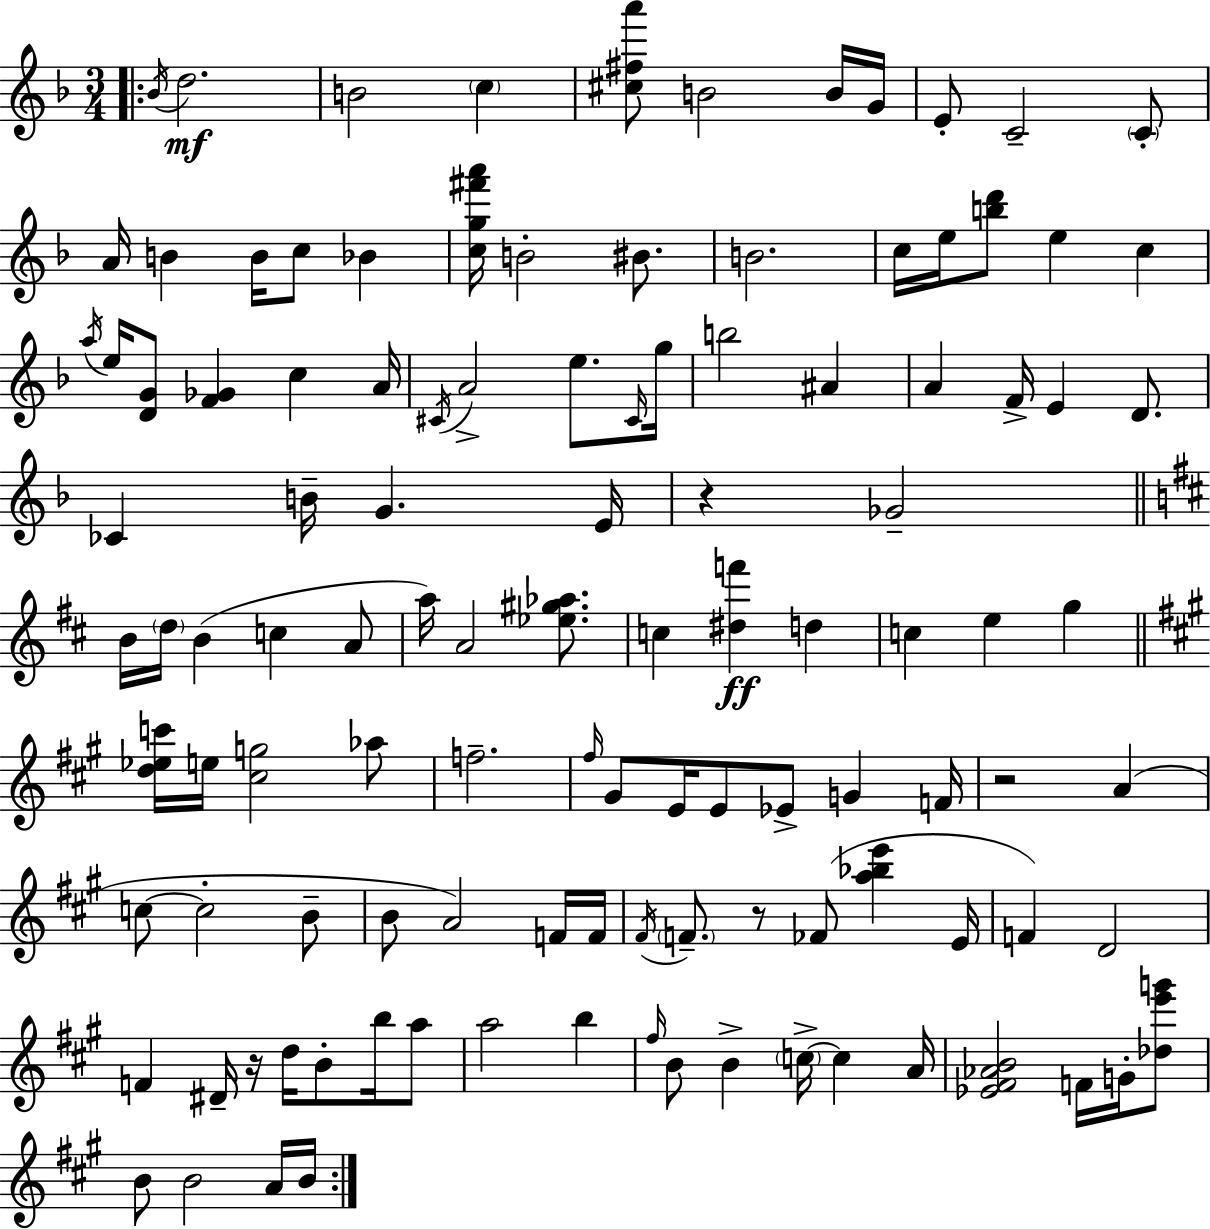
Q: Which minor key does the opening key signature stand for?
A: D minor